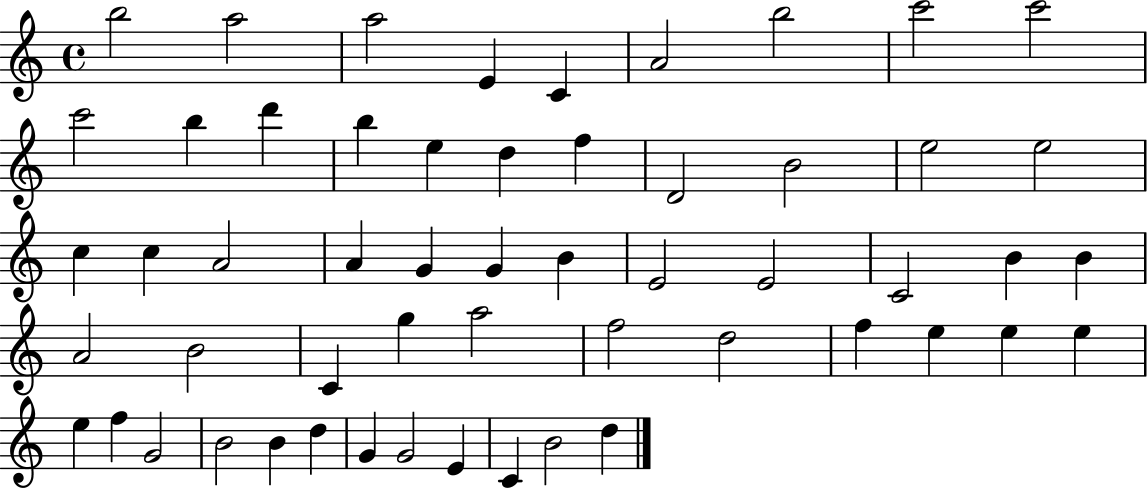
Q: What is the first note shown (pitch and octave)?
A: B5